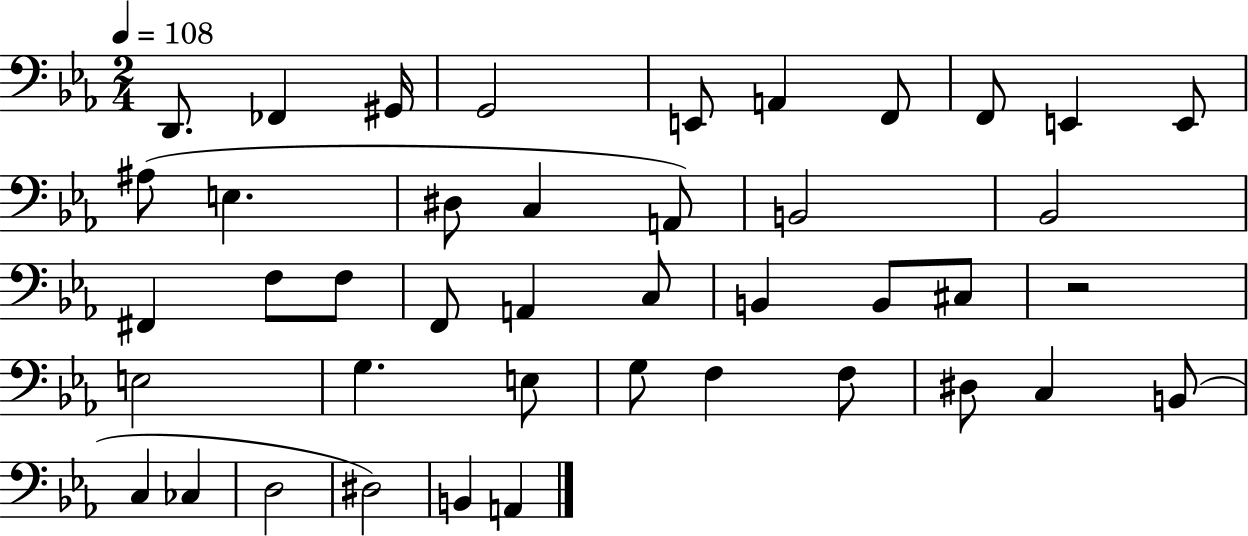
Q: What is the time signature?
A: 2/4